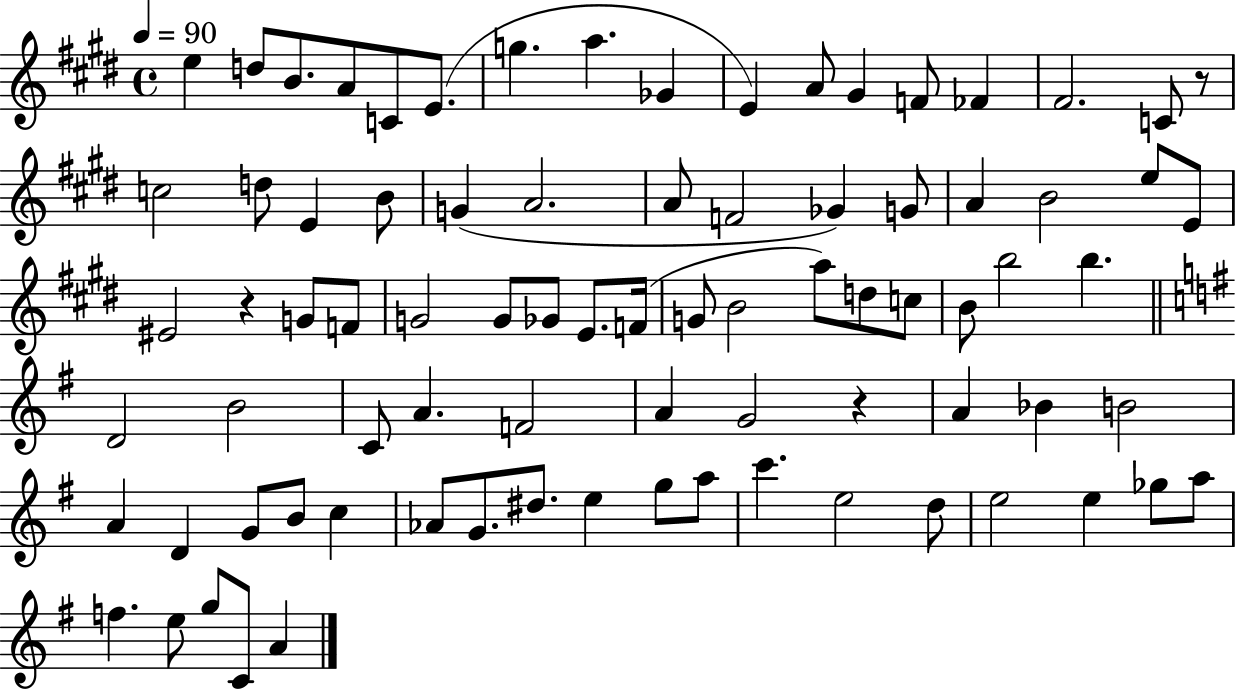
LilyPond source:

{
  \clef treble
  \time 4/4
  \defaultTimeSignature
  \key e \major
  \tempo 4 = 90
  e''4 d''8 b'8. a'8 c'8 e'8.( | g''4. a''4. ges'4 | e'4) a'8 gis'4 f'8 fes'4 | fis'2. c'8 r8 | \break c''2 d''8 e'4 b'8 | g'4( a'2. | a'8 f'2 ges'4) g'8 | a'4 b'2 e''8 e'8 | \break eis'2 r4 g'8 f'8 | g'2 g'8 ges'8 e'8. f'16( | g'8 b'2 a''8) d''8 c''8 | b'8 b''2 b''4. | \break \bar "||" \break \key g \major d'2 b'2 | c'8 a'4. f'2 | a'4 g'2 r4 | a'4 bes'4 b'2 | \break a'4 d'4 g'8 b'8 c''4 | aes'8 g'8. dis''8. e''4 g''8 a''8 | c'''4. e''2 d''8 | e''2 e''4 ges''8 a''8 | \break f''4. e''8 g''8 c'8 a'4 | \bar "|."
}